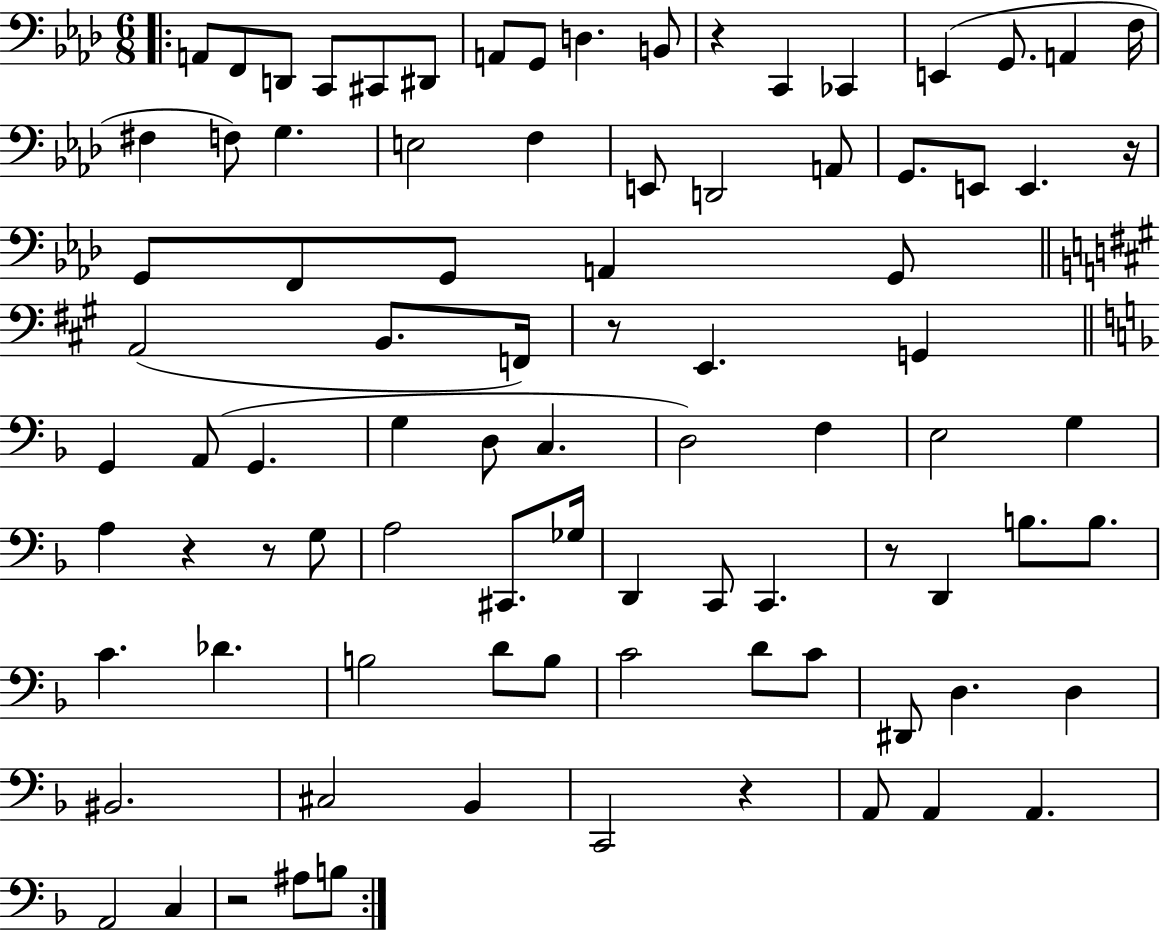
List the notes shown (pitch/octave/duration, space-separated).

A2/e F2/e D2/e C2/e C#2/e D#2/e A2/e G2/e D3/q. B2/e R/q C2/q Cb2/q E2/q G2/e. A2/q F3/s F#3/q F3/e G3/q. E3/h F3/q E2/e D2/h A2/e G2/e. E2/e E2/q. R/s G2/e F2/e G2/e A2/q G2/e A2/h B2/e. F2/s R/e E2/q. G2/q G2/q A2/e G2/q. G3/q D3/e C3/q. D3/h F3/q E3/h G3/q A3/q R/q R/e G3/e A3/h C#2/e. Gb3/s D2/q C2/e C2/q. R/e D2/q B3/e. B3/e. C4/q. Db4/q. B3/h D4/e B3/e C4/h D4/e C4/e D#2/e D3/q. D3/q B#2/h. C#3/h Bb2/q C2/h R/q A2/e A2/q A2/q. A2/h C3/q R/h A#3/e B3/e